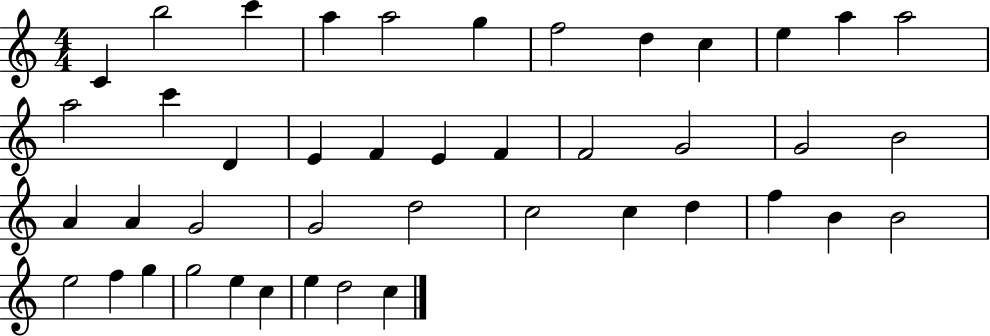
{
  \clef treble
  \numericTimeSignature
  \time 4/4
  \key c \major
  c'4 b''2 c'''4 | a''4 a''2 g''4 | f''2 d''4 c''4 | e''4 a''4 a''2 | \break a''2 c'''4 d'4 | e'4 f'4 e'4 f'4 | f'2 g'2 | g'2 b'2 | \break a'4 a'4 g'2 | g'2 d''2 | c''2 c''4 d''4 | f''4 b'4 b'2 | \break e''2 f''4 g''4 | g''2 e''4 c''4 | e''4 d''2 c''4 | \bar "|."
}